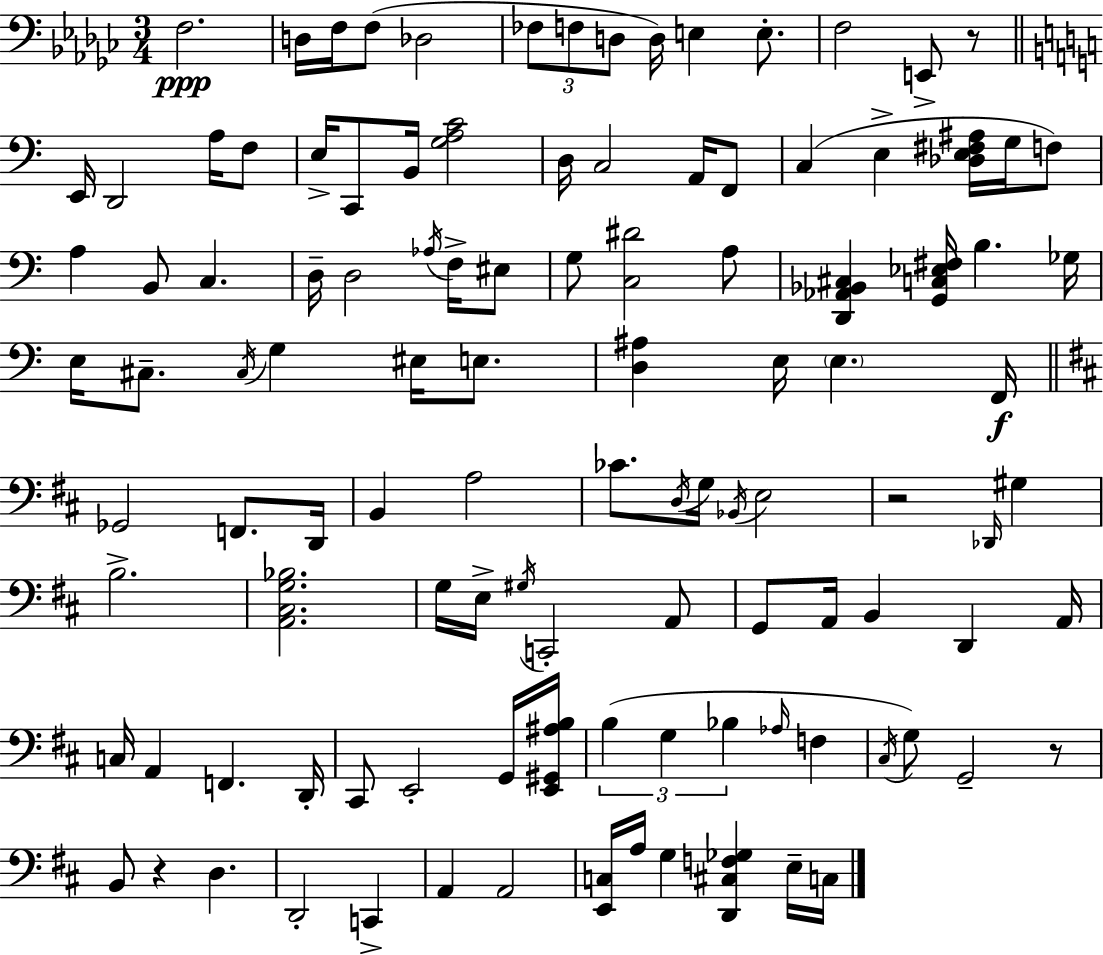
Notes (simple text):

F3/h. D3/s F3/s F3/e Db3/h 3(Fb3/e F3/e D3/e) D3/s E3/q E3/e. F3/h E2/e R/e E2/s D2/h A3/s F3/e E3/s C2/e B2/s [G3,A3,C4]/h D3/s C3/h A2/s F2/e C3/q E3/q [Db3,E3,F#3,A#3]/s G3/s F3/e A3/q B2/e C3/q. D3/s D3/h {Ab3/s} F3/s E#3/e G3/e [C3,D#4]/h A3/e [D2,Ab2,Bb2,C#3]/q [G2,C3,Eb3,F#3]/s B3/q. Gb3/s E3/s C#3/e. {C#3/s} G3/q E#3/s E3/e. [D3,A#3]/q E3/s E3/q. F2/s Gb2/h F2/e. D2/s B2/q A3/h Cb4/e. {D3/s} G3/s {Bb2/s} E3/h R/h {Db2/s} G#3/q B3/h. [A2,C#3,G3,Bb3]/h. G3/s E3/s {G#3/s} C2/h A2/e G2/e A2/s B2/q D2/q A2/s C3/s A2/q F2/q. D2/s C#2/e E2/h G2/s [E2,G#2,A#3,B3]/s 3(B3/q G3/q Bb3/q) {Ab3/s} F3/q {C#3/s} G3/e G2/h R/e B2/e R/q D3/q. D2/h C2/q A2/q A2/h [E2,C3]/s A3/s G3/q [D2,C#3,F3,Gb3]/q E3/s C3/s